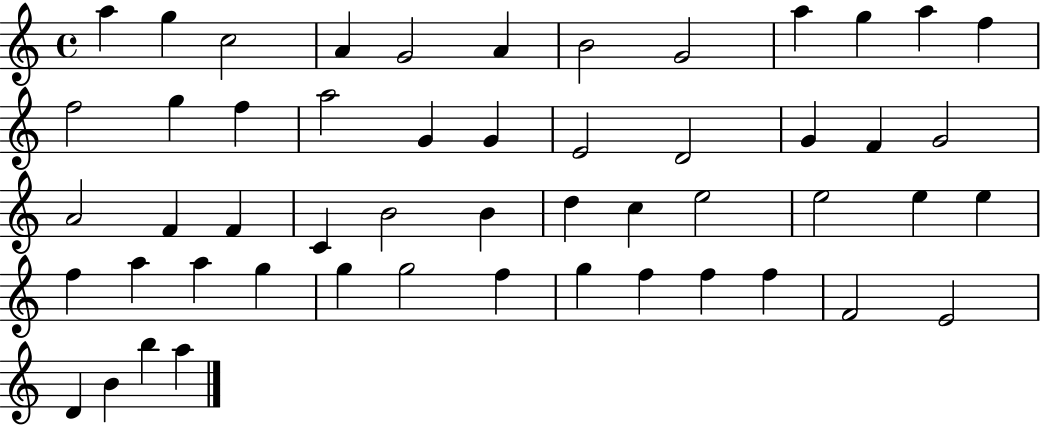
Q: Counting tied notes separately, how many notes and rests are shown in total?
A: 52